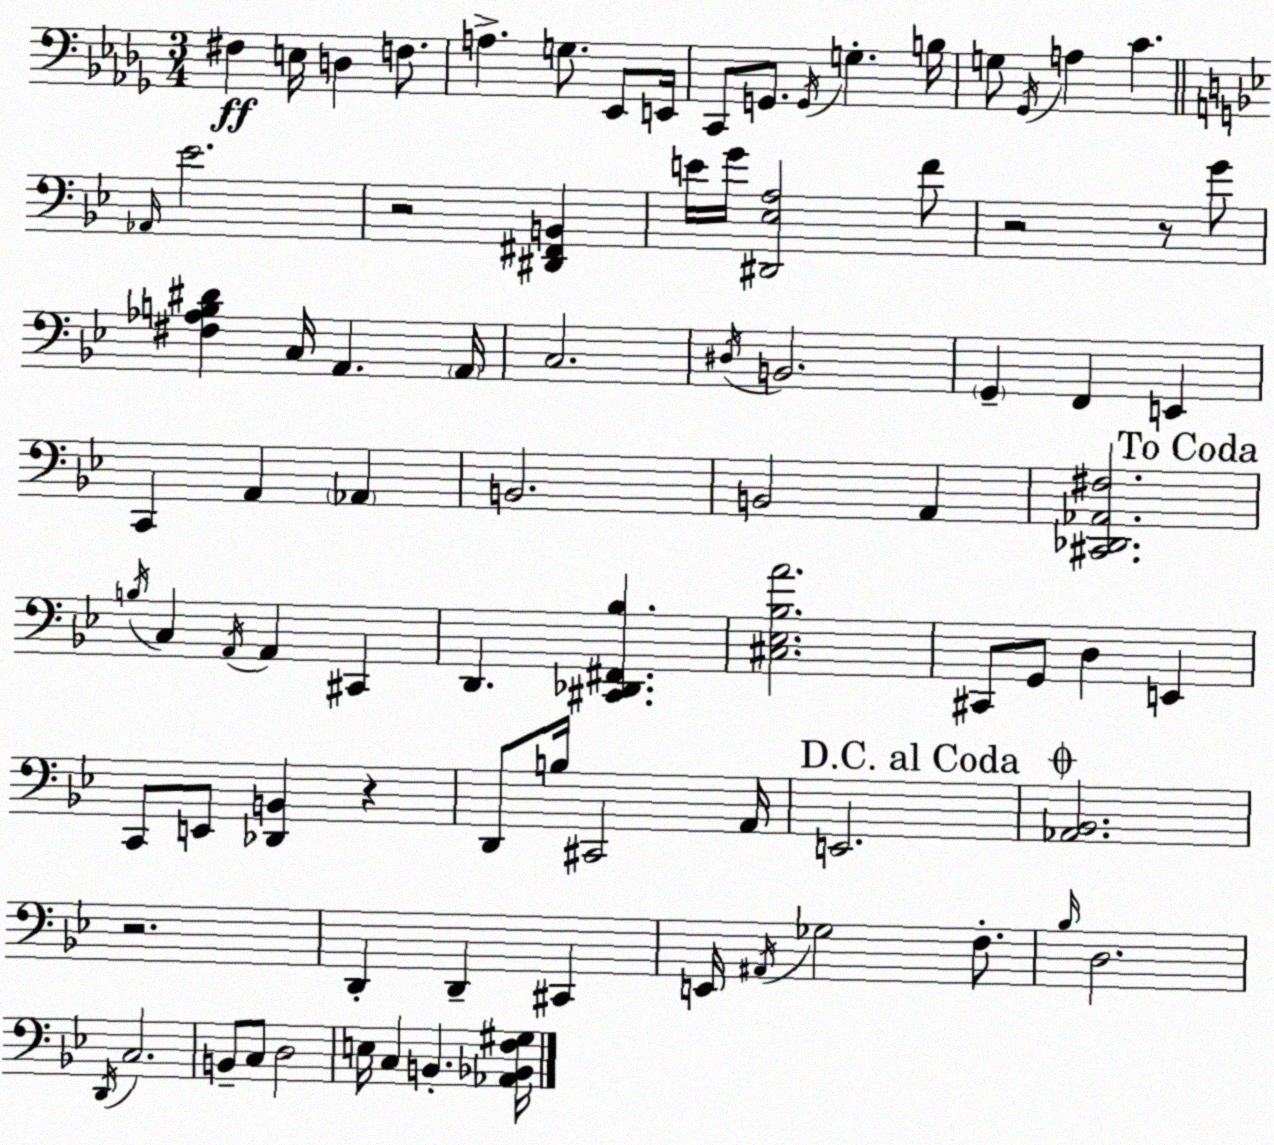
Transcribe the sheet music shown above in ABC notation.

X:1
T:
M:3/4
L:1/8
K:Bbm clef=bass
!ff!^F,2 =E,/2 =D,2 =F,3/2 | !accent!=A,3 =G,3/2 E,, =E,,/2 | C,, =G,,3/2 {/=G,,/2} .=G,3 =B,/2 | =G, {/_G,,/2} =A,2 C3 ||
K:Gm clef=bass
{_A,,/2} E6 | z4 [^D,,^F,,=B,,]2 | =E/2 G/2 [^D,,_E,A,]4 F | z4 z G |
[^F,_A,=B,^D]2 C,/2 =A,,3 =A,,/2 | C,6 | {/^D,/2} =B,,6 | !tenuto!G,,2 F,,2 =E,,2 |
C,,2 A,,2 _A,,2 | =B,,6 | =B,,4 A,,2 | [^C,,_D,,_A,,^F,]6 "^To Coda"|
{/=B,/2} C,2 {/A,,/2} A,,2 ^C,,2 | D,,3 [^C,,_D,,^F,,B,]3 | [^C,E,B,A]6 | ^C,, G,, D,2 =E,,2 |
C,, =E,, [_D,,=B,,]2 z2 | D,, =B,/2 ^C,,4 A,,/2 | =E,,6 "^D.C. al Coda"| !coda![_A,,B,,]6 |
z6 | .D,,2 !tenuto!D,,2 ^C,,2 | =E,,/2 {/^A,,/2} _G,4 .F,3/2 | {B,/2} D,6 |
{/D,,/2} C,6 | !tenuto!=B,, C, D,4 | =E,/2 C,2 .=B,,3 [_A,,_B,,F,^G,]/2 |]